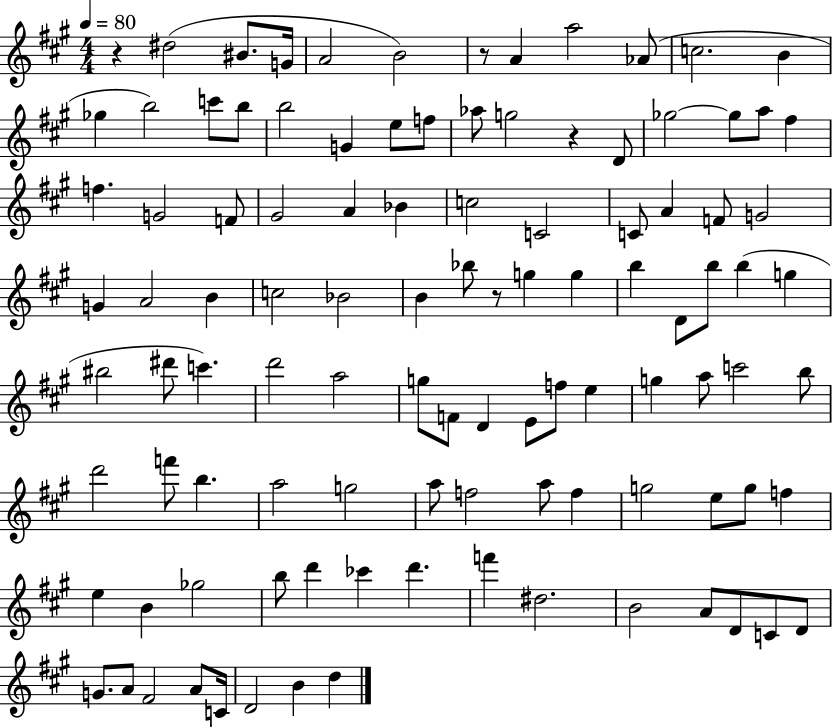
{
  \clef treble
  \numericTimeSignature
  \time 4/4
  \key a \major
  \tempo 4 = 80
  r4 dis''2( bis'8. g'16 | a'2 b'2) | r8 a'4 a''2 aes'8( | c''2. b'4 | \break ges''4 b''2) c'''8 b''8 | b''2 g'4 e''8 f''8 | aes''8 g''2 r4 d'8 | ges''2~ ges''8 a''8 fis''4 | \break f''4. g'2 f'8 | gis'2 a'4 bes'4 | c''2 c'2 | c'8 a'4 f'8 g'2 | \break g'4 a'2 b'4 | c''2 bes'2 | b'4 bes''8 r8 g''4 g''4 | b''4 d'8 b''8 b''4( g''4 | \break bis''2 dis'''8 c'''4.) | d'''2 a''2 | g''8 f'8 d'4 e'8 f''8 e''4 | g''4 a''8 c'''2 b''8 | \break d'''2 f'''8 b''4. | a''2 g''2 | a''8 f''2 a''8 f''4 | g''2 e''8 g''8 f''4 | \break e''4 b'4 ges''2 | b''8 d'''4 ces'''4 d'''4. | f'''4 dis''2. | b'2 a'8 d'8 c'8 d'8 | \break g'8. a'8 fis'2 a'8 c'16 | d'2 b'4 d''4 | \bar "|."
}